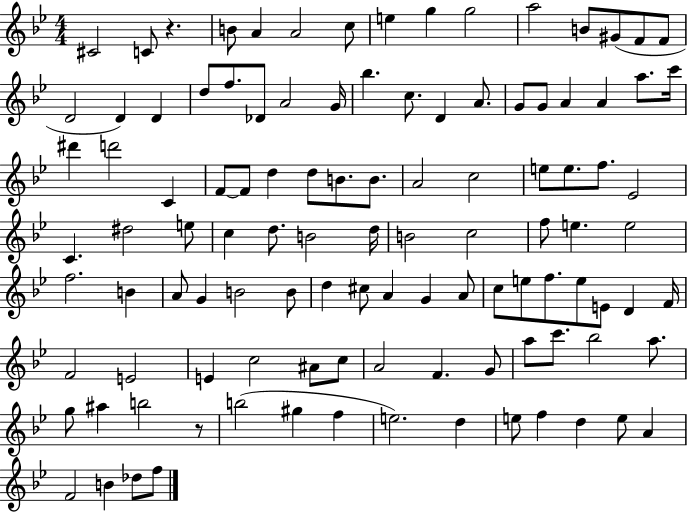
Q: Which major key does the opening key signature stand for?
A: Bb major